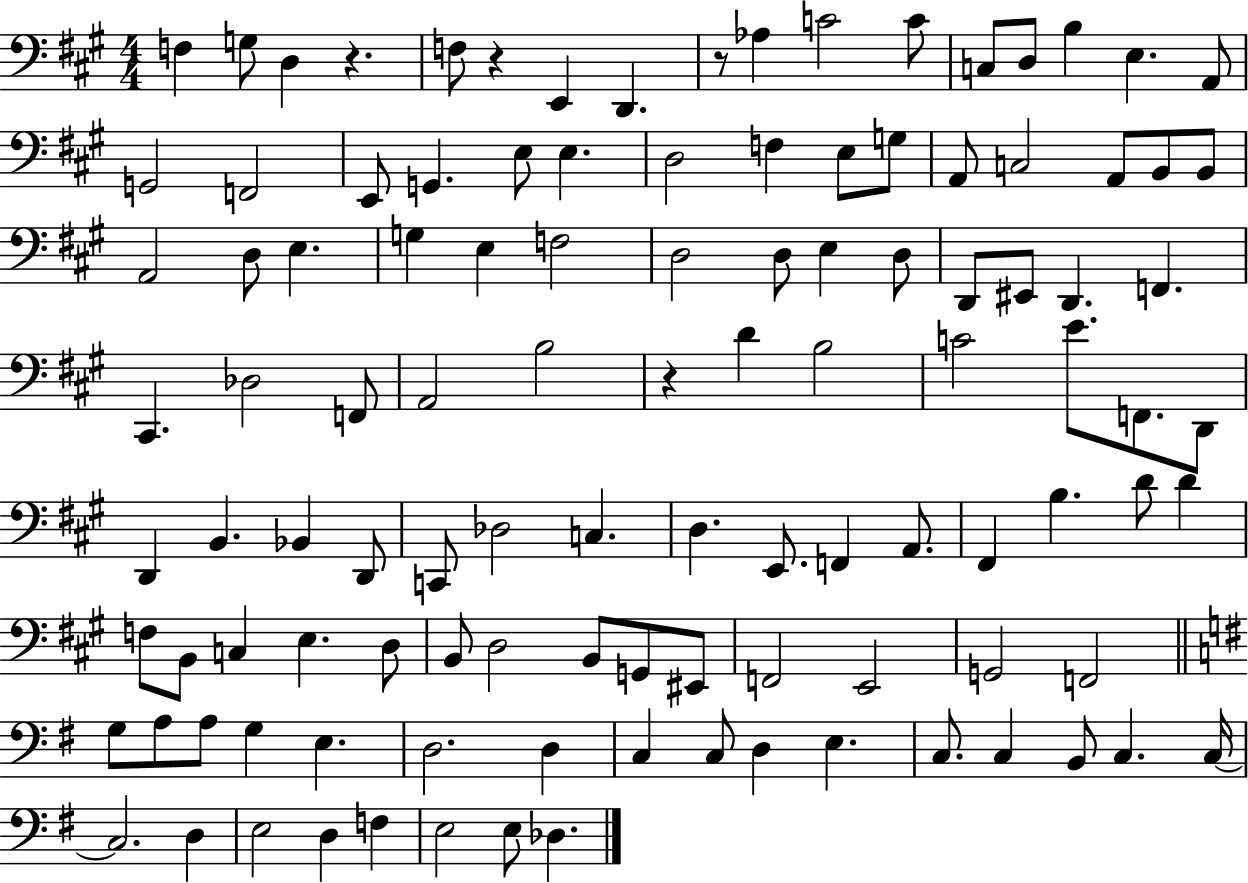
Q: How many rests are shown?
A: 4